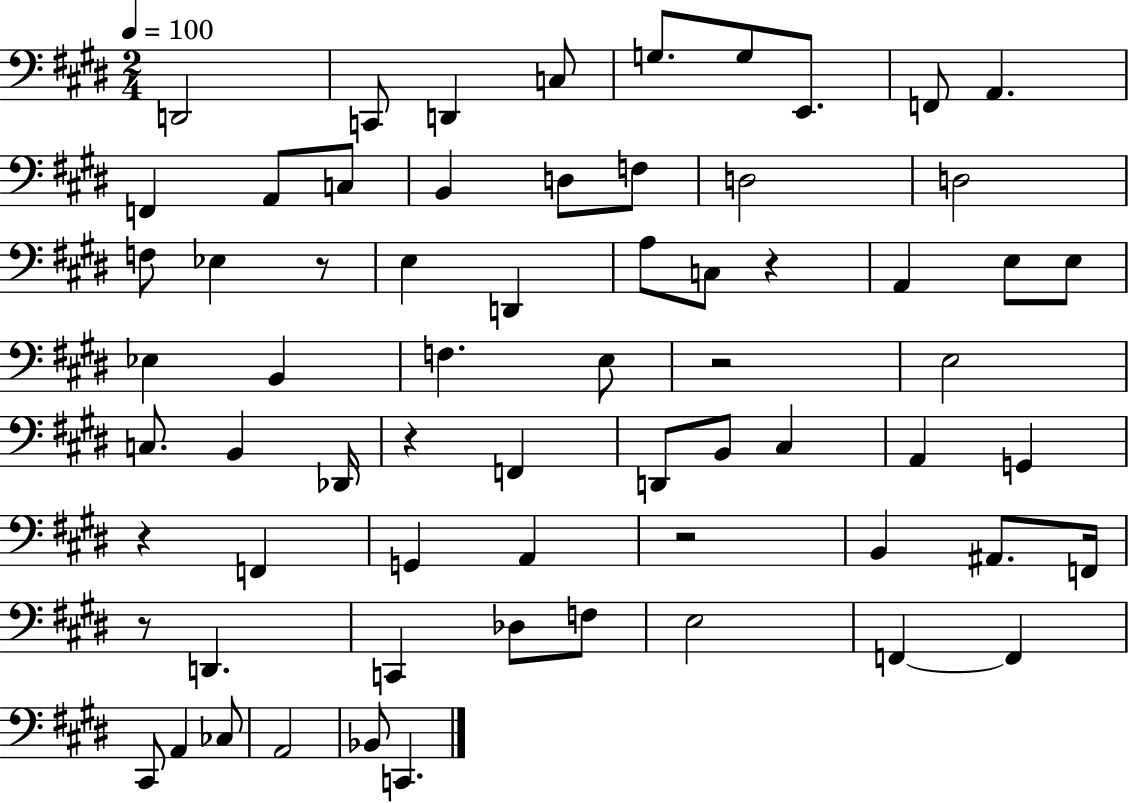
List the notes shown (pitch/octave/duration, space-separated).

D2/h C2/e D2/q C3/e G3/e. G3/e E2/e. F2/e A2/q. F2/q A2/e C3/e B2/q D3/e F3/e D3/h D3/h F3/e Eb3/q R/e E3/q D2/q A3/e C3/e R/q A2/q E3/e E3/e Eb3/q B2/q F3/q. E3/e R/h E3/h C3/e. B2/q Db2/s R/q F2/q D2/e B2/e C#3/q A2/q G2/q R/q F2/q G2/q A2/q R/h B2/q A#2/e. F2/s R/e D2/q. C2/q Db3/e F3/e E3/h F2/q F2/q C#2/e A2/q Cb3/e A2/h Bb2/e C2/q.